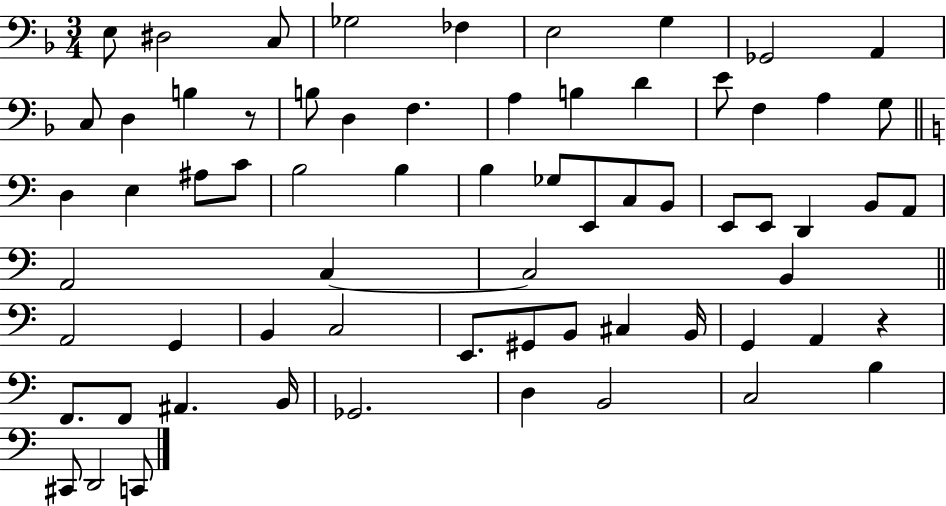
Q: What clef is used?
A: bass